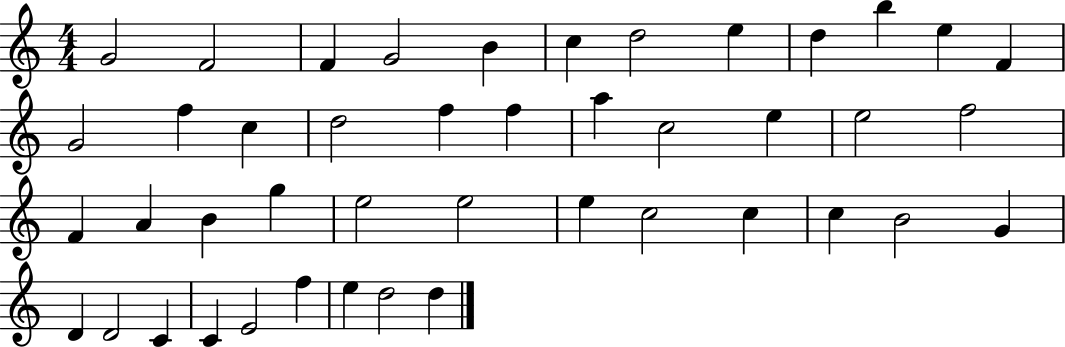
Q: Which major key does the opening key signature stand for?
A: C major